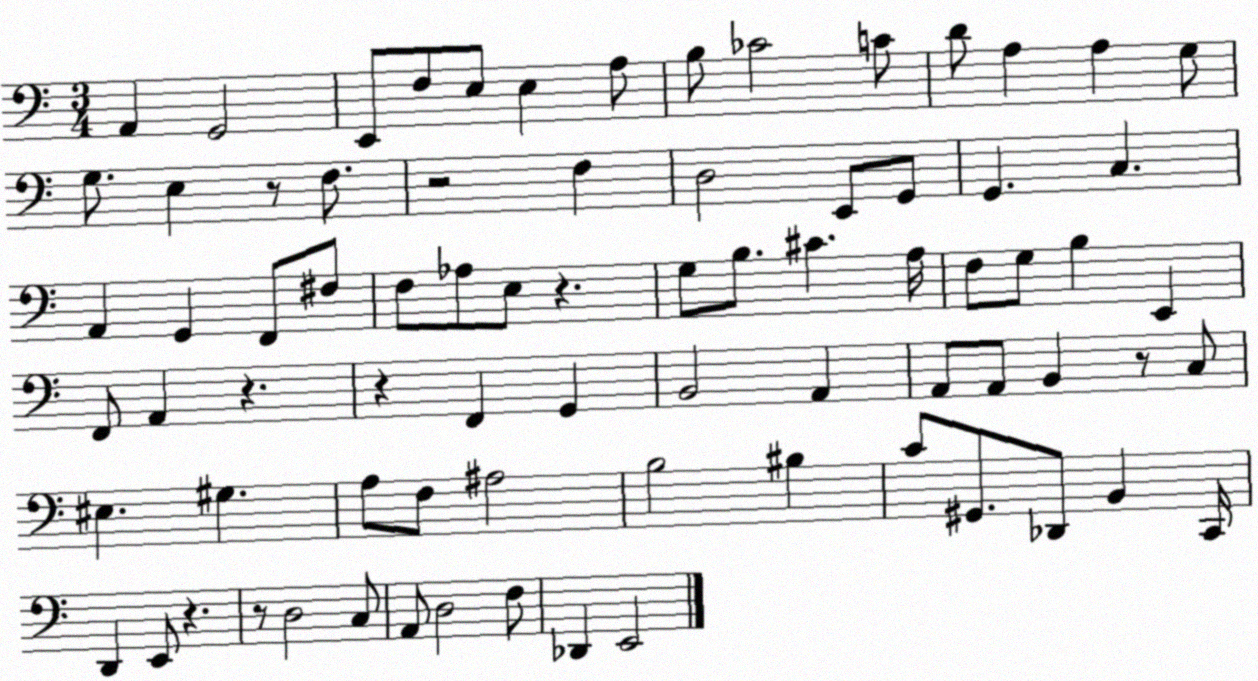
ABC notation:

X:1
T:
M:3/4
L:1/8
K:C clef=bass
A,,2 G,,4 | E,, F, E, E,2 A, | B, _C4 =C | D A,2 A,2 G, |
G,3/2 E,2 z F,3/2 | z4 F,2 | D,4 E,, G,, | G,,3 C,3 |
A,,2 G,,2 F,, ^F, | F, _A, E, z3 | G, B,3/2 ^C3 A,/2 | F, G, B,2 E,,2 |
F,, A,,2 z3 | z2 F,,2 G,,2 | B,,4 A,,2 | A,, A,, B,,2 z C, |
^E,3 ^G,3 | A, F, ^A,4 | B,4 ^B,2 | C ^G,,3/2 _D,, B,,2 C,,/2 |
D,,2 E,, z3 | z D,4 C, | A,, D,4 F, | _D,,2 E,,4 |]